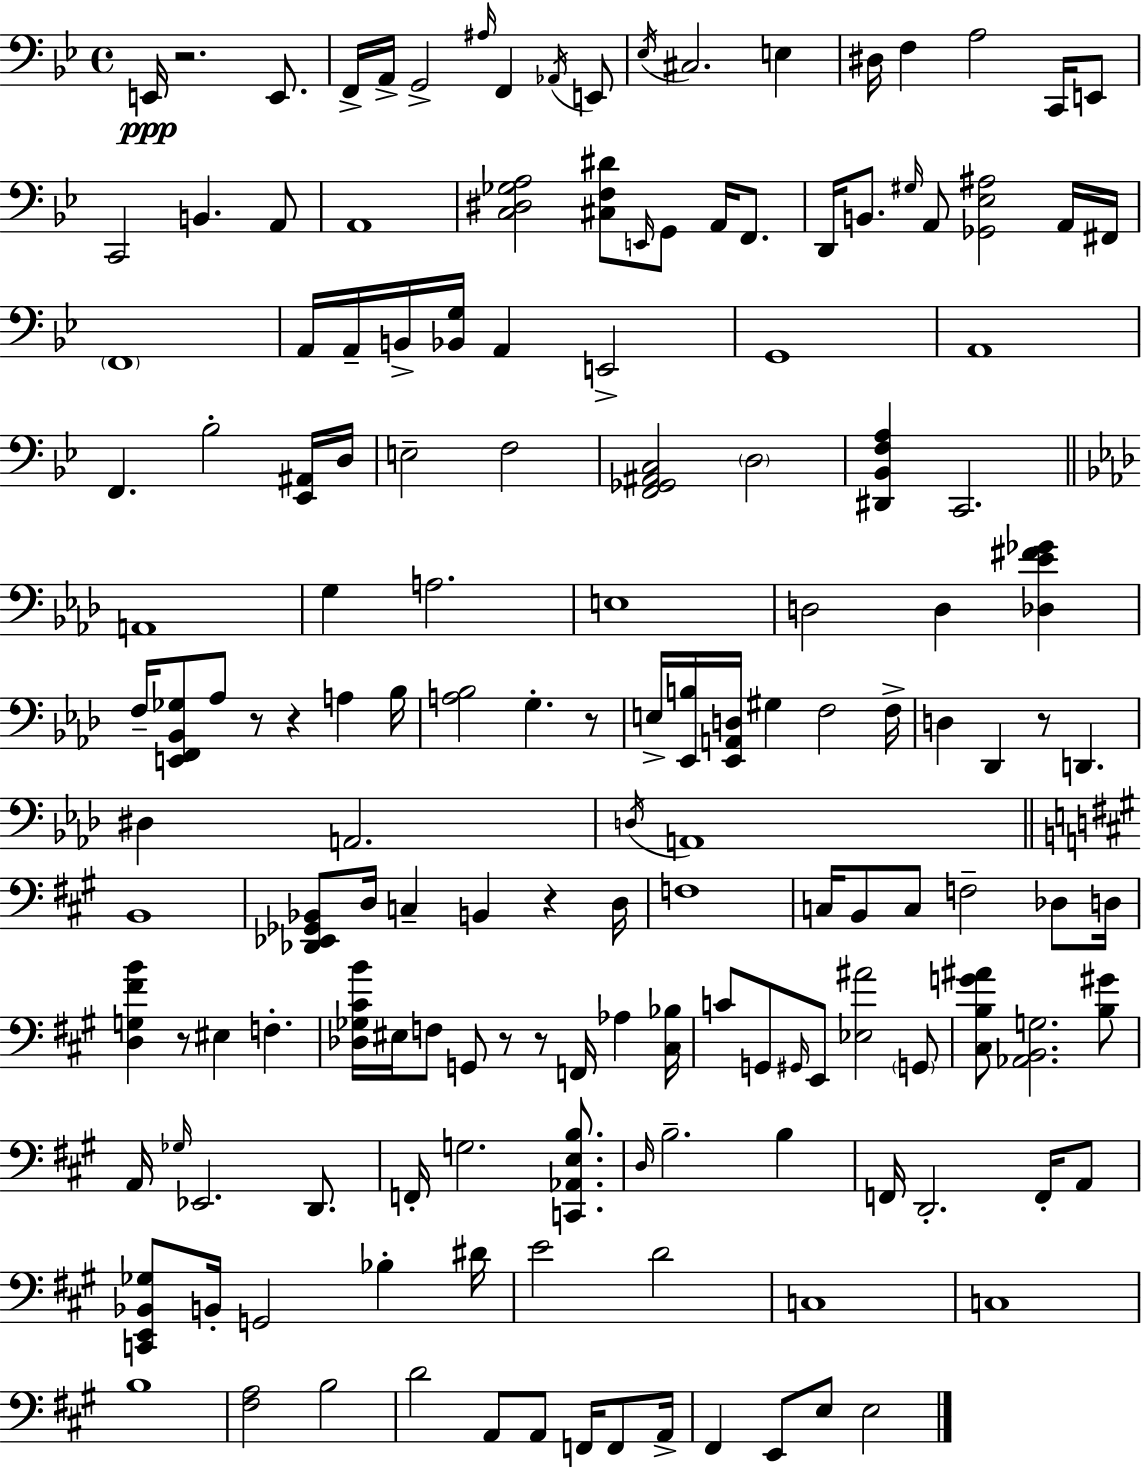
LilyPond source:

{
  \clef bass
  \time 4/4
  \defaultTimeSignature
  \key bes \major
  e,16\ppp r2. e,8. | f,16-> a,16-> g,2-> \grace { ais16 } f,4 \acciaccatura { aes,16 } e,8 | \acciaccatura { ees16 } cis2. e4 | dis16 f4 a2 c,16 e,8 | \break c,2 b,4. a,8 | a,1 | <c dis ges a>2 <cis f dis'>8 \grace { e,16 } g,8 a,16 f,8. | d,16 b,8. \grace { gis16 } a,8 <ges, ees ais>2 a,16 fis,16 | \break \parenthesize f,1 | a,16 a,16-- b,16-> <bes, g>16 a,4 e,2-> | g,1 | a,1 | \break f,4. bes2-. <ees, ais,>16 d16 | e2-- f2 | <f, ges, ais, c>2 \parenthesize d2 | <dis, bes, f a>4 c,2. | \break \bar "||" \break \key f \minor a,1 | g4 a2. | e1 | d2 d4 <des ees' fis' ges'>4 | \break f16-- <e, f, bes, ges>8 aes8 r8 r4 a4 bes16 | <a bes>2 g4.-. r8 | e16-> <ees, b>16 <ees, a, d>16 gis4 f2 f16-> | d4 des,4 r8 d,4. | \break dis4 a,2. | \acciaccatura { d16 } a,1 | \bar "||" \break \key a \major b,1 | <des, ees, ges, bes,>8 d16 c4-- b,4 r4 d16 | f1 | c16 b,8 c8 f2-- des8 d16 | \break <d g fis' b'>4 r8 eis4 f4.-. | <des ges cis' b'>16 eis16 f8 g,8 r8 r8 f,16 aes4 <cis bes>16 | c'8 g,8 \grace { gis,16 } e,8 <ees ais'>2 \parenthesize g,8 | <cis b g' ais'>8 <aes, b, g>2. <b gis'>8 | \break a,16 \grace { ges16 } ees,2. d,8. | f,16-. g2. <c, aes, e b>8. | \grace { d16 } b2.-- b4 | f,16 d,2.-. f,16-. a,8 | \break <c, e, bes, ges>8 b,16-. g,2 bes4-. dis'16 | e'2 d'2 | c1 | c1 | \break b1 | <fis a>2 b2 | d'2 a,8 a,8 f,16 f,8 a,16-> | fis,4 e,8 e8 e2 | \break \bar "|."
}